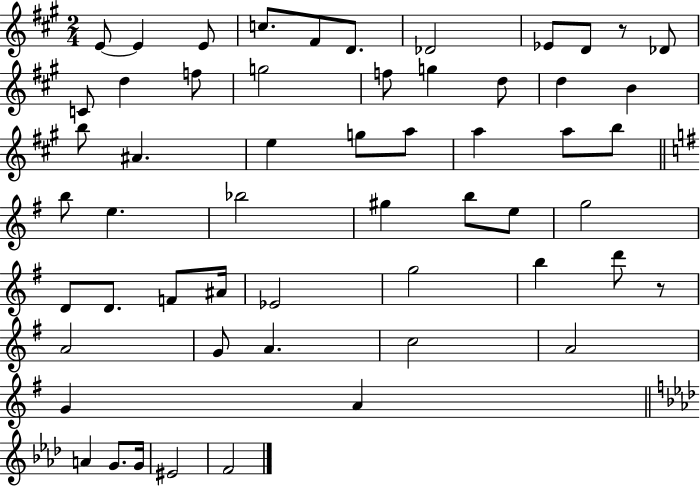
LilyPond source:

{
  \clef treble
  \numericTimeSignature
  \time 2/4
  \key a \major
  e'8~ e'4 e'8 | c''8. fis'8 d'8. | des'2 | ees'8 d'8 r8 des'8 | \break c'8 d''4 f''8 | g''2 | f''8 g''4 d''8 | d''4 b'4 | \break b''8 ais'4. | e''4 g''8 a''8 | a''4 a''8 b''8 | \bar "||" \break \key g \major b''8 e''4. | bes''2 | gis''4 b''8 e''8 | g''2 | \break d'8 d'8. f'8 ais'16 | ees'2 | g''2 | b''4 d'''8 r8 | \break a'2 | g'8 a'4. | c''2 | a'2 | \break g'4 a'4 | \bar "||" \break \key f \minor a'4 g'8. g'16 | eis'2 | f'2 | \bar "|."
}